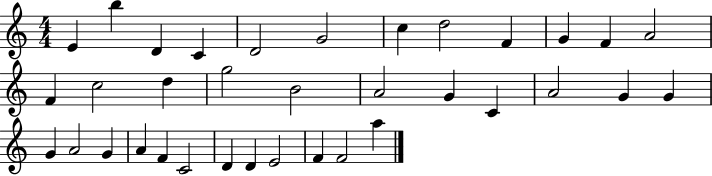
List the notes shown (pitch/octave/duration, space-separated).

E4/q B5/q D4/q C4/q D4/h G4/h C5/q D5/h F4/q G4/q F4/q A4/h F4/q C5/h D5/q G5/h B4/h A4/h G4/q C4/q A4/h G4/q G4/q G4/q A4/h G4/q A4/q F4/q C4/h D4/q D4/q E4/h F4/q F4/h A5/q